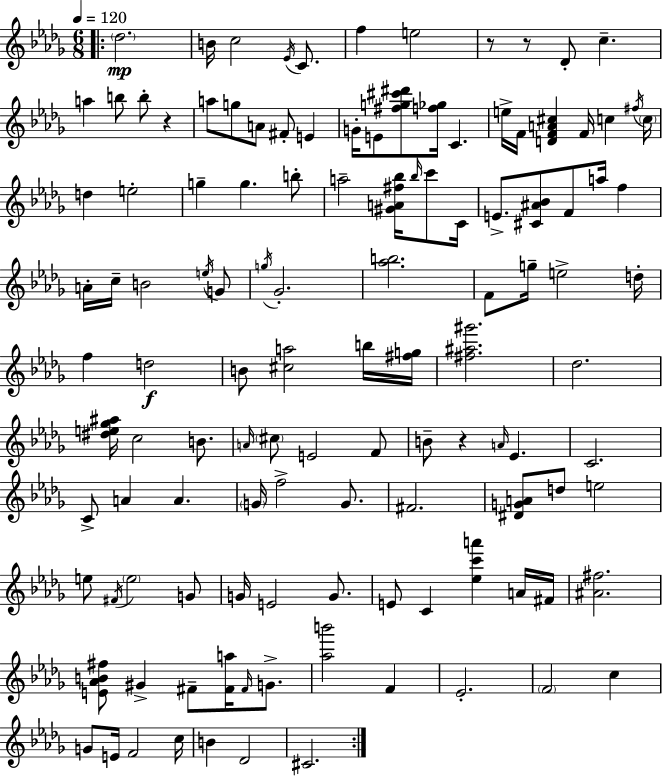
Db5/h. B4/s C5/h {Eb4/s} C4/e. F5/q E5/h R/e R/e Db4/e C5/q. A5/q B5/e B5/e R/q A5/e G5/e A4/e F#4/e E4/q G4/s E4/e [F#5,G5,C#6,D#6]/e [F5,Gb5]/s C4/q. E5/s F4/s [D4,F4,A4,C#5]/q F4/s C5/q {F#5/s} C5/s D5/q E5/h G5/q G5/q. B5/e A5/h [G#4,A4,F#5,Bb5]/s {Bb5/s} C6/e C4/s E4/e. [C#4,A#4,Bb4]/e F4/e A5/s F5/q A4/s C5/s B4/h {E5/s} G4/e {G5/s} Gb4/h. [Ab5,B5]/h. F4/e G5/s E5/h D5/s F5/q D5/h B4/e [C#5,A5]/h B5/s [F#5,G5]/s [F#5,A#5,G#6]/h. Db5/h. [D#5,E5,Gb5,A#5]/s C5/h B4/e. {A4/s} C#5/e E4/h F4/e B4/e R/q {A4/s} Eb4/q. C4/h. C4/e A4/q A4/q. G4/s F5/h G4/e. F#4/h. [D#4,G4,A4]/e D5/e E5/h E5/e {F#4/s} E5/h G4/e G4/s E4/h G4/e. E4/e C4/q [Eb5,C6,A6]/q A4/s F#4/s [A#4,F#5]/h. [E4,Ab4,B4,F#5]/e G#4/q F#4/e [F#4,A5]/s {F#4/s} G4/e. [Ab5,B6]/h F4/q Eb4/h. F4/h C5/q G4/e E4/s F4/h C5/s B4/q Db4/h C#4/h.